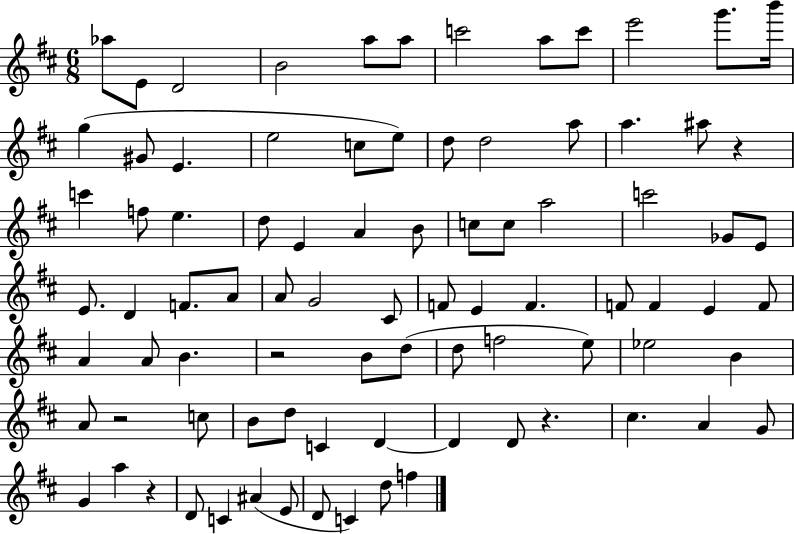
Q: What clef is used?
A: treble